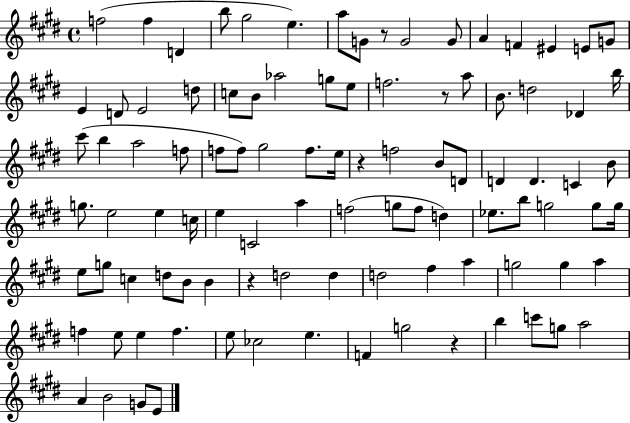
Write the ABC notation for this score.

X:1
T:
M:C
L:1/8
K:E
(=f4 =f2 =D2 | b g4 e3) | a =G z =G4 =G | A2 =F2 ^E2 =E =G |
E2 =D E4 =d | =c B _a4 =g e | =f6 z a | B3/2 =d4 _D2 b/2 |
(c' b2 a4 =f | =f =f) g4 =f3/2 e/2 | z2 =f4 B =D | =D2 =D3 =C2 B |
=g3/2 e4 e2 =c/2 | e2 =C4 a2 | (=f4 =g =f =d2) | _e3/2 b =g4 =g =g/2 |
e =g =c2 =d B B2 | z2 =d4 =d2 | =d4 f2 a2 | =g4 =g2 a2 |
=f2 e e2 =f3 | e _c4 e3 | =F2 =g4 z2 | b2 =c' =g a4 |
A2 B4 =G E |]